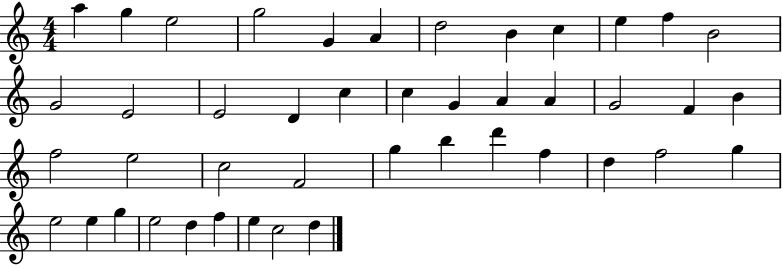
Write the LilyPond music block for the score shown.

{
  \clef treble
  \numericTimeSignature
  \time 4/4
  \key c \major
  a''4 g''4 e''2 | g''2 g'4 a'4 | d''2 b'4 c''4 | e''4 f''4 b'2 | \break g'2 e'2 | e'2 d'4 c''4 | c''4 g'4 a'4 a'4 | g'2 f'4 b'4 | \break f''2 e''2 | c''2 f'2 | g''4 b''4 d'''4 f''4 | d''4 f''2 g''4 | \break e''2 e''4 g''4 | e''2 d''4 f''4 | e''4 c''2 d''4 | \bar "|."
}